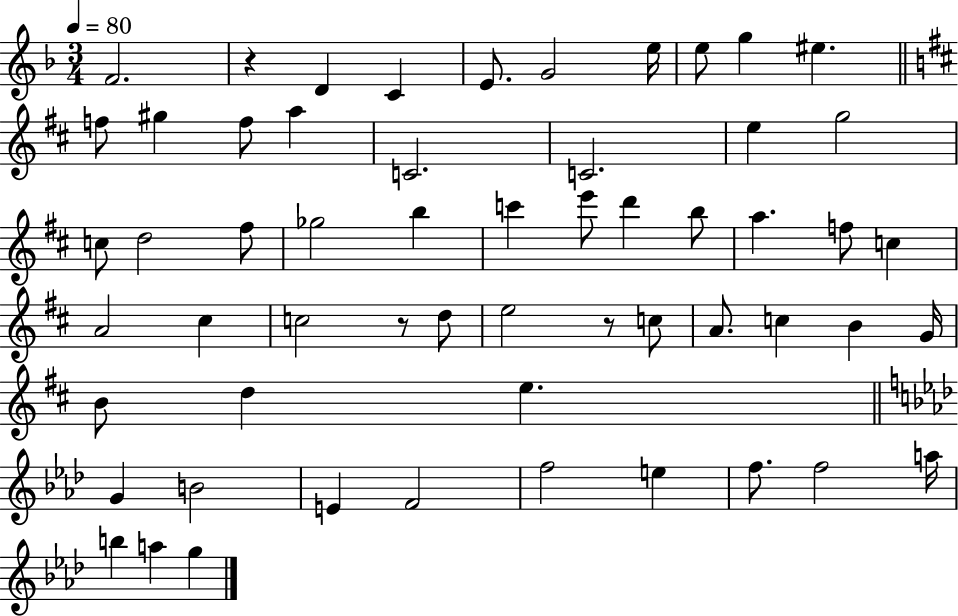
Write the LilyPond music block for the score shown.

{
  \clef treble
  \numericTimeSignature
  \time 3/4
  \key f \major
  \tempo 4 = 80
  f'2. | r4 d'4 c'4 | e'8. g'2 e''16 | e''8 g''4 eis''4. | \break \bar "||" \break \key d \major f''8 gis''4 f''8 a''4 | c'2. | c'2. | e''4 g''2 | \break c''8 d''2 fis''8 | ges''2 b''4 | c'''4 e'''8 d'''4 b''8 | a''4. f''8 c''4 | \break a'2 cis''4 | c''2 r8 d''8 | e''2 r8 c''8 | a'8. c''4 b'4 g'16 | \break b'8 d''4 e''4. | \bar "||" \break \key aes \major g'4 b'2 | e'4 f'2 | f''2 e''4 | f''8. f''2 a''16 | \break b''4 a''4 g''4 | \bar "|."
}